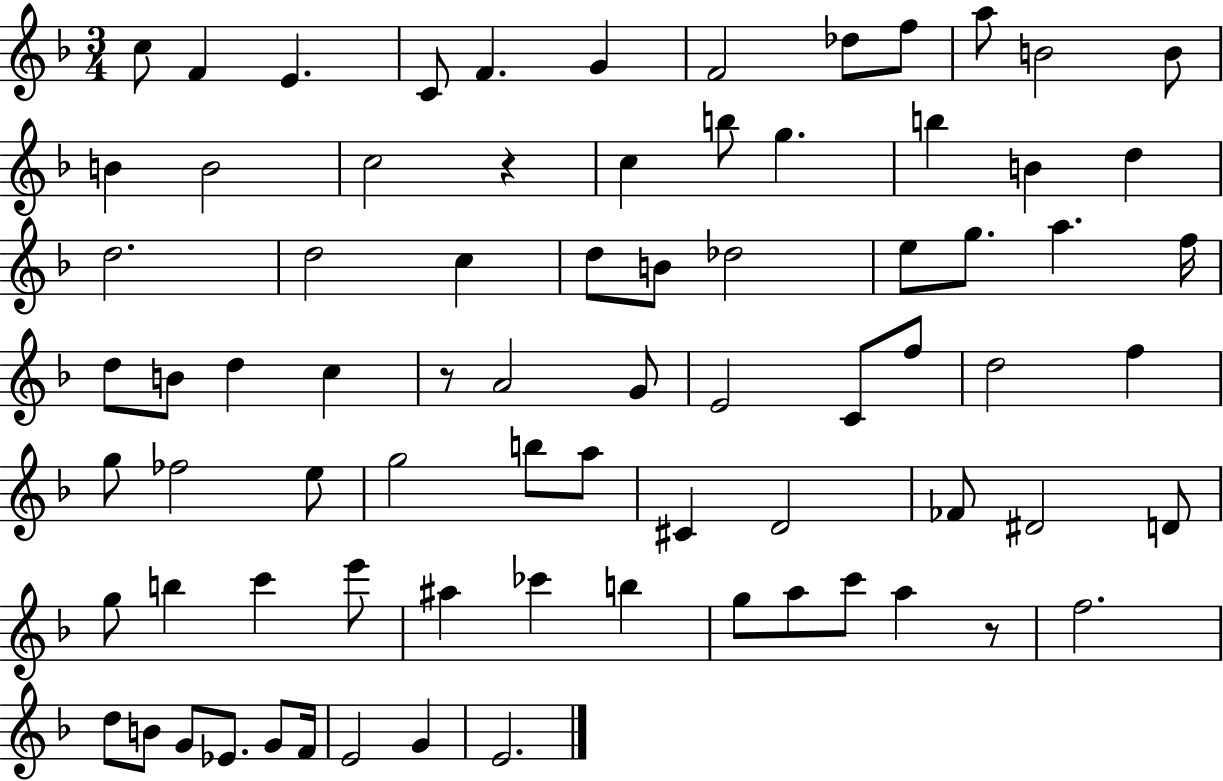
C5/e F4/q E4/q. C4/e F4/q. G4/q F4/h Db5/e F5/e A5/e B4/h B4/e B4/q B4/h C5/h R/q C5/q B5/e G5/q. B5/q B4/q D5/q D5/h. D5/h C5/q D5/e B4/e Db5/h E5/e G5/e. A5/q. F5/s D5/e B4/e D5/q C5/q R/e A4/h G4/e E4/h C4/e F5/e D5/h F5/q G5/e Fb5/h E5/e G5/h B5/e A5/e C#4/q D4/h Fb4/e D#4/h D4/e G5/e B5/q C6/q E6/e A#5/q Cb6/q B5/q G5/e A5/e C6/e A5/q R/e F5/h. D5/e B4/e G4/e Eb4/e. G4/e F4/s E4/h G4/q E4/h.